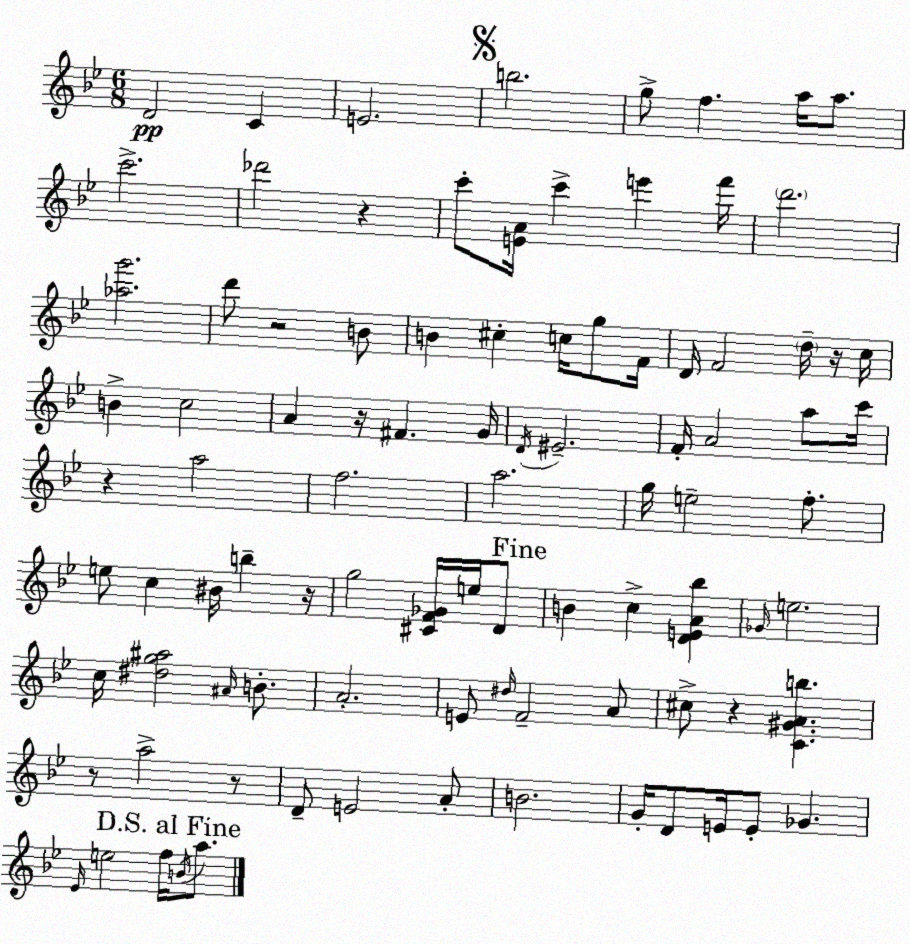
X:1
T:
M:6/8
L:1/8
K:Gm
!pp!D4 C2 | =E6 !segno!| =b6 | !accent!g f3 a/2 a3/2 |
!accent!c'6 | _d'4 z2 | .c' [=EA]/2 !accent!c'2 =e'2 f'/2 | d'6 |
[_ag']6 | d' z4 =B | =B2 .^c2 =c/2 g F/2 | D/2 F4 !tenuto!d/2 z/2 c/2 |
!accent!=B2 c4 | A2 z/2 ^F3 G/2 | {/D/2} !tenuto!^E6 | .F/2 A4 a c'/2 |
z2 a4 | f6 | a6 | g/2 !tenuto!=e4 .f3/2 |
=e c2 ^B/2 !tenuto!=b2 z/2 | g4 [^CF_G]/2 =e/2 D "^Fine"| =B2 !accent!c2 [D=EA_b]2 | {_G/2} =e6 |
c/2 [^dg^a]4 {^A/2} .=B3/2 | .A6 | =E {^d/2} !tenuto!F4 A | !accent!^c z2 [=C^GA=b]3 |
z !accent!a4 z | !tenuto!D =E4 .A | =B6 | .G/2 D =E/2 .=E _G3 |
{E/2} =e4 f/2 {/=B/2} a3/2 "^D.S. al Fine"|]